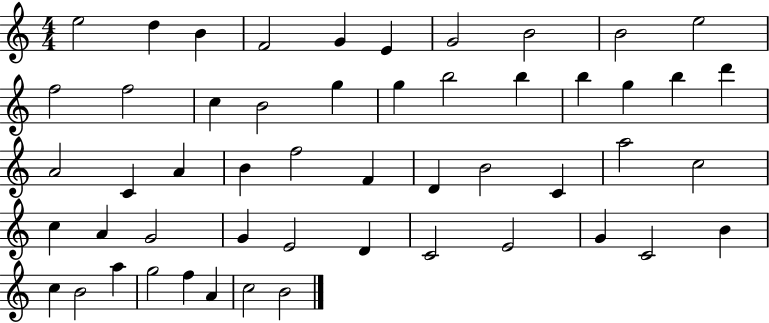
X:1
T:
M:4/4
L:1/8
K:C
e4 d2 B2 | F4 G2 E2 | G4 B4 | B4 e4 |
f4 f4 | c2 B4 g2 | g2 b4 b2 | b2 g2 b2 d'2 |
A4 C2 A2 | B2 f4 F2 | D2 B4 C2 | a4 c4 |
c2 A2 G4 | G2 E4 D2 | C4 E4 | G2 C4 B2 |
c2 B4 a2 | g4 f2 A2 | c4 B4 |]